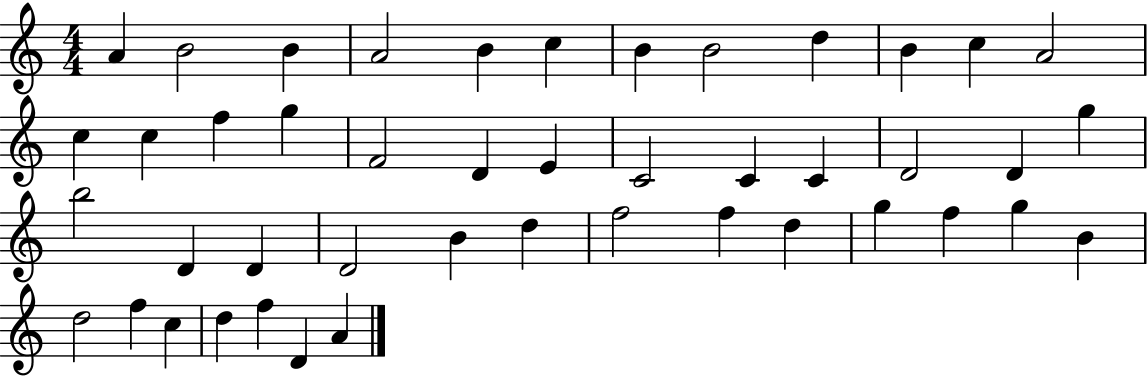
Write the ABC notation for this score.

X:1
T:
M:4/4
L:1/8
K:C
A2 B4 B2 | A4 B2 c2 | B2 B4 d2 | B2 c2 A4 |
c2 c2 f2 g2 | F4 D2 E2 | C4 C2 C2 | D4 D2 g2 |
b4 D2 D2 | D4 B2 d2 | f4 f2 d2 | g2 f2 g2 B2 |
d4 f2 c2 | d2 f2 D2 A2 |]